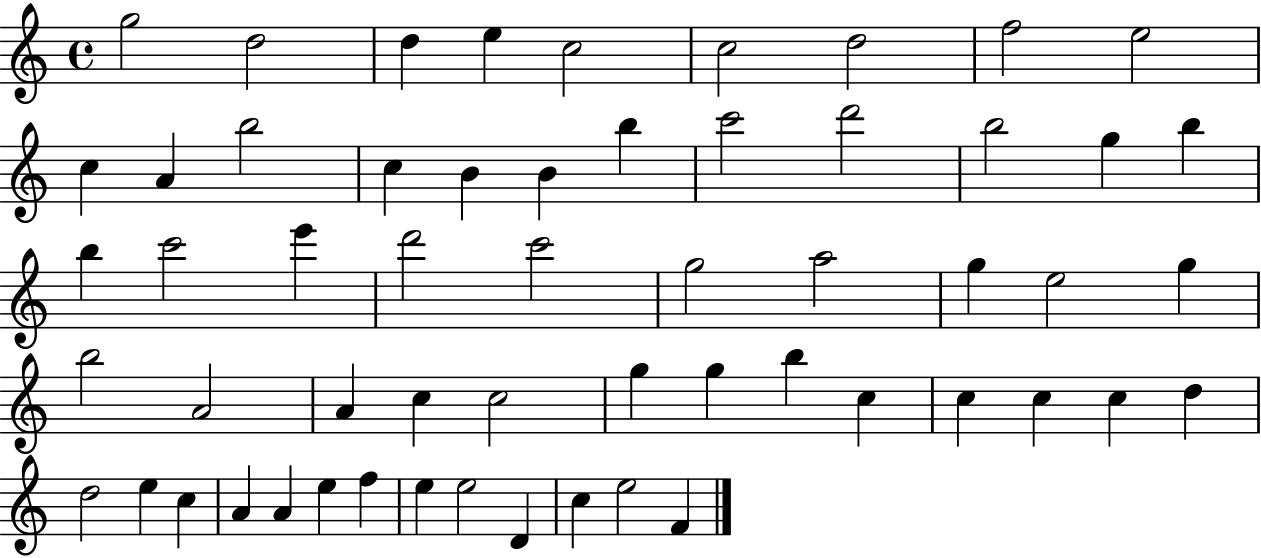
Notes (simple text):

G5/h D5/h D5/q E5/q C5/h C5/h D5/h F5/h E5/h C5/q A4/q B5/h C5/q B4/q B4/q B5/q C6/h D6/h B5/h G5/q B5/q B5/q C6/h E6/q D6/h C6/h G5/h A5/h G5/q E5/h G5/q B5/h A4/h A4/q C5/q C5/h G5/q G5/q B5/q C5/q C5/q C5/q C5/q D5/q D5/h E5/q C5/q A4/q A4/q E5/q F5/q E5/q E5/h D4/q C5/q E5/h F4/q